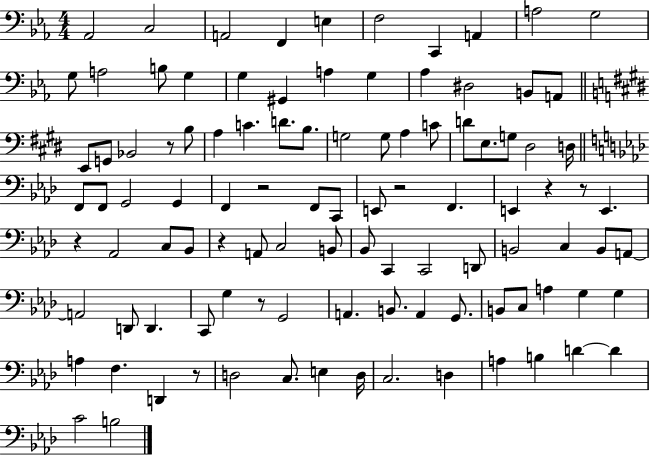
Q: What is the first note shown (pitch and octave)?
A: Ab2